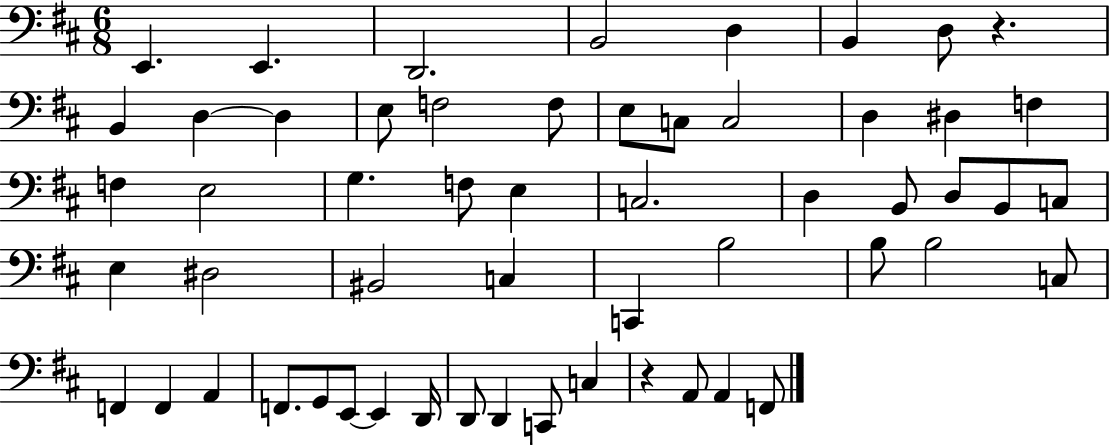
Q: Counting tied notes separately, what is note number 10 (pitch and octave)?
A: D3